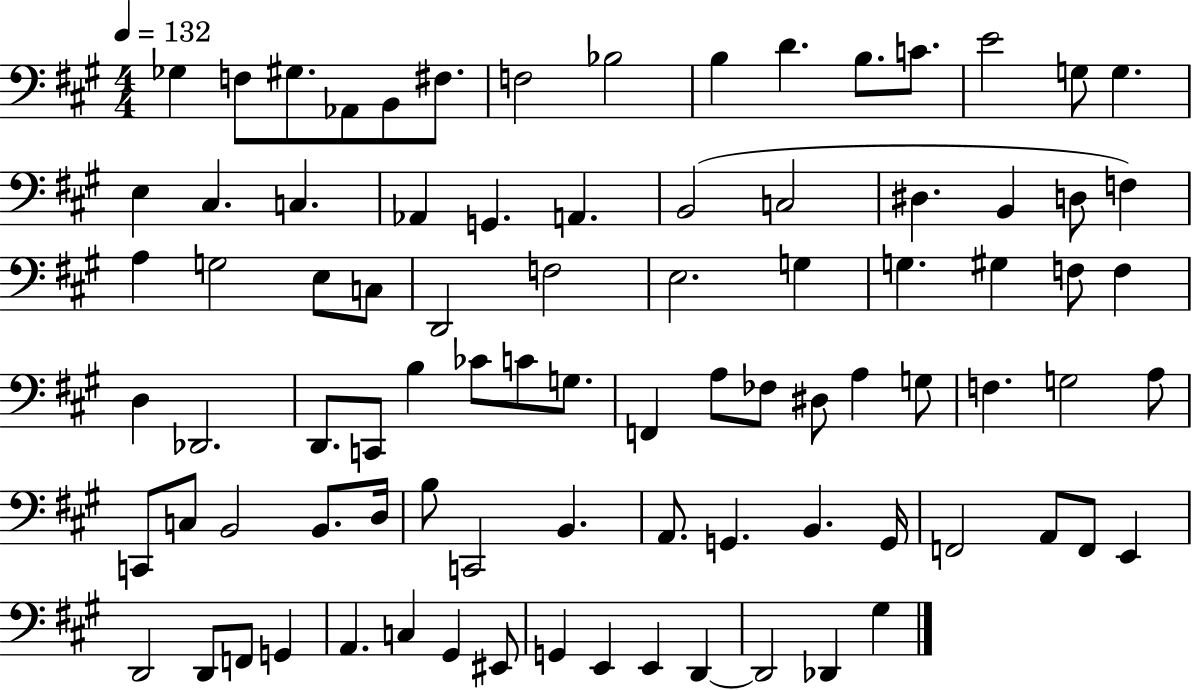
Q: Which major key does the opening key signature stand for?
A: A major